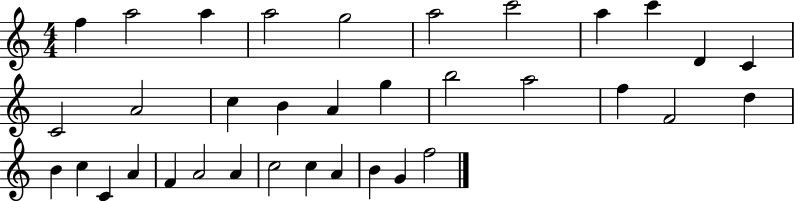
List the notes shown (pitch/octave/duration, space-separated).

F5/q A5/h A5/q A5/h G5/h A5/h C6/h A5/q C6/q D4/q C4/q C4/h A4/h C5/q B4/q A4/q G5/q B5/h A5/h F5/q F4/h D5/q B4/q C5/q C4/q A4/q F4/q A4/h A4/q C5/h C5/q A4/q B4/q G4/q F5/h